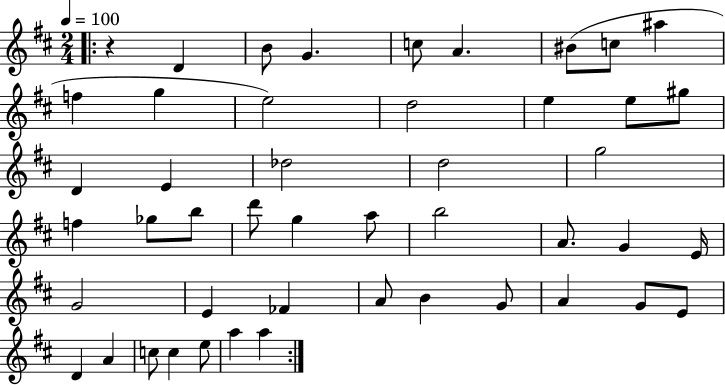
{
  \clef treble
  \numericTimeSignature
  \time 2/4
  \key d \major
  \tempo 4 = 100
  \repeat volta 2 { \bar ".|:" r4 d'4 | b'8 g'4. | c''8 a'4. | bis'8( c''8 ais''4 | \break f''4 g''4 | e''2) | d''2 | e''4 e''8 gis''8 | \break d'4 e'4 | des''2 | d''2 | g''2 | \break f''4 ges''8 b''8 | d'''8 g''4 a''8 | b''2 | a'8. g'4 e'16 | \break g'2 | e'4 fes'4 | a'8 b'4 g'8 | a'4 g'8 e'8 | \break d'4 a'4 | c''8 c''4 e''8 | a''4 a''4 | }
}